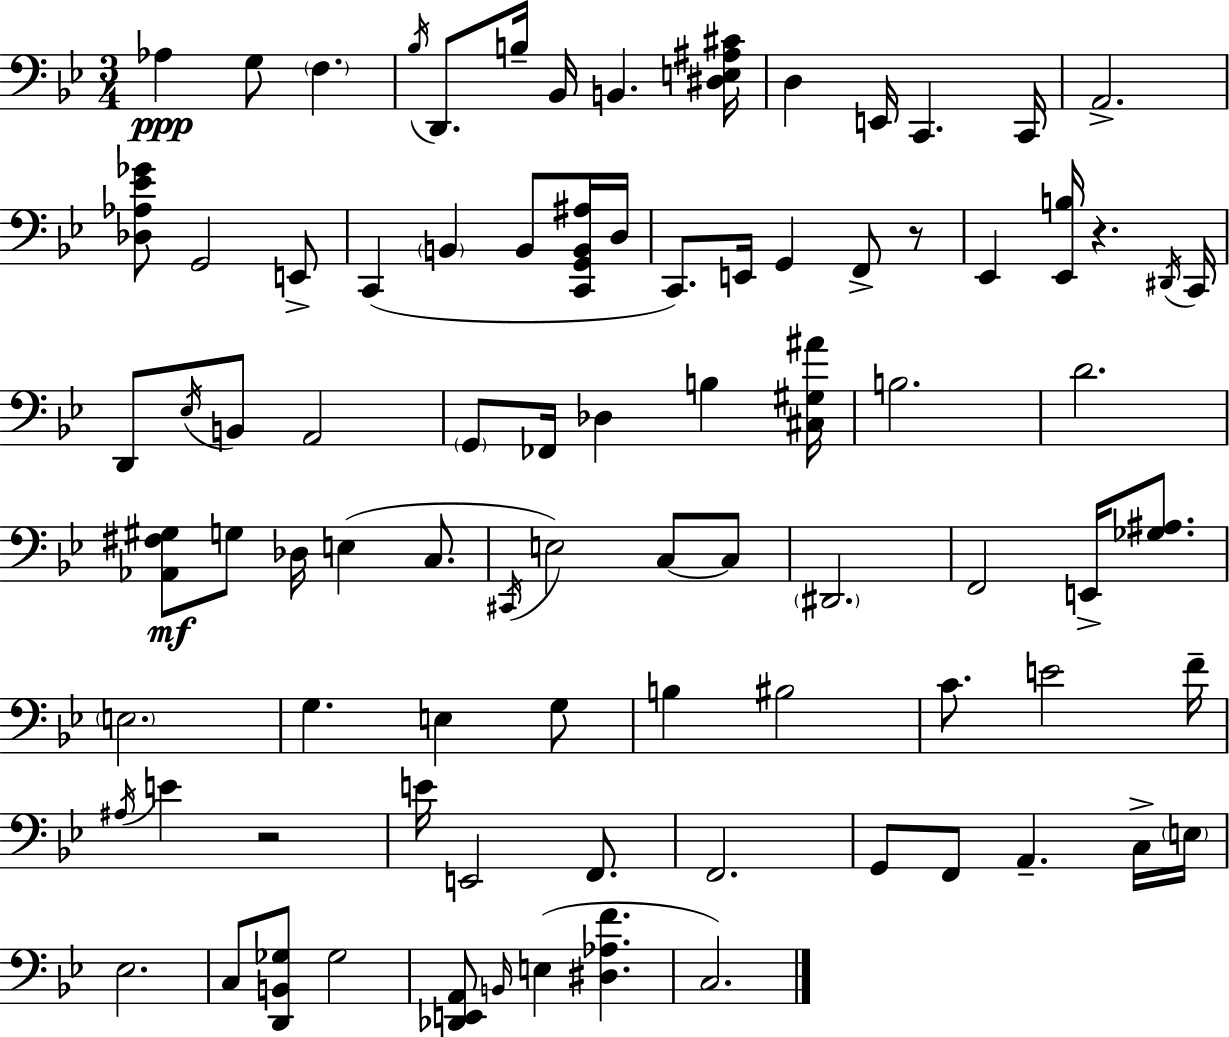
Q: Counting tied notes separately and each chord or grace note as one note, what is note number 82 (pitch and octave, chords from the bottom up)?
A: [D#3,Ab3,F4]